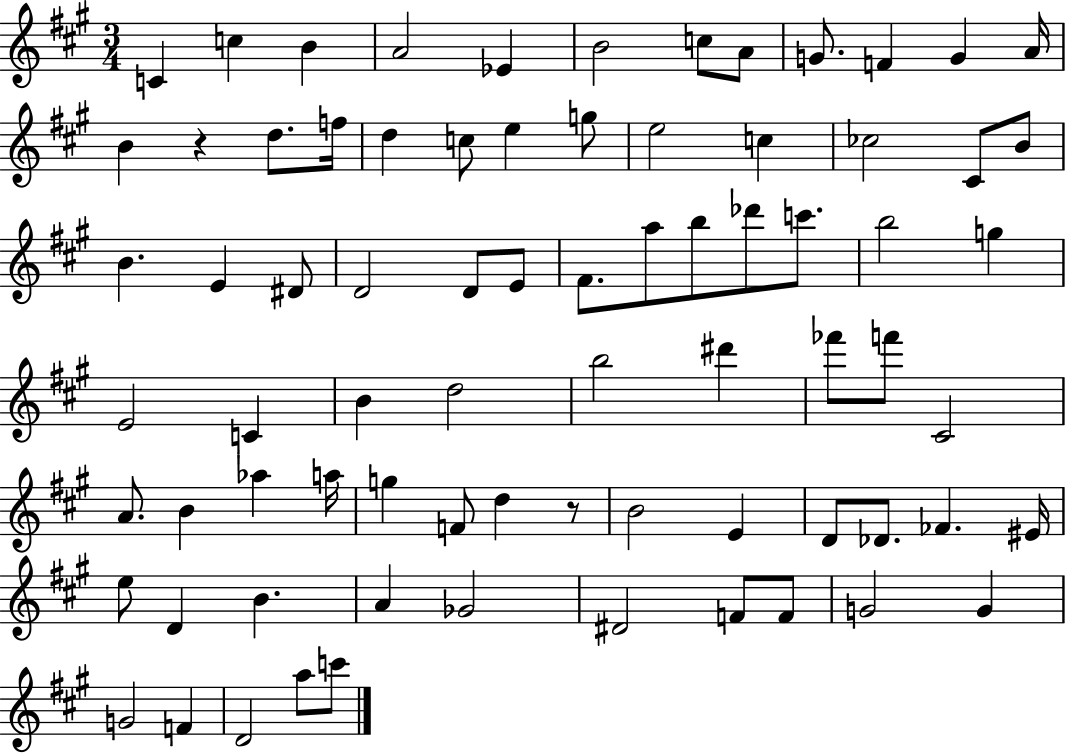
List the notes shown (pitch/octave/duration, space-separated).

C4/q C5/q B4/q A4/h Eb4/q B4/h C5/e A4/e G4/e. F4/q G4/q A4/s B4/q R/q D5/e. F5/s D5/q C5/e E5/q G5/e E5/h C5/q Cb5/h C#4/e B4/e B4/q. E4/q D#4/e D4/h D4/e E4/e F#4/e. A5/e B5/e Db6/e C6/e. B5/h G5/q E4/h C4/q B4/q D5/h B5/h D#6/q Fb6/e F6/e C#4/h A4/e. B4/q Ab5/q A5/s G5/q F4/e D5/q R/e B4/h E4/q D4/e Db4/e. Fb4/q. E#4/s E5/e D4/q B4/q. A4/q Gb4/h D#4/h F4/e F4/e G4/h G4/q G4/h F4/q D4/h A5/e C6/e